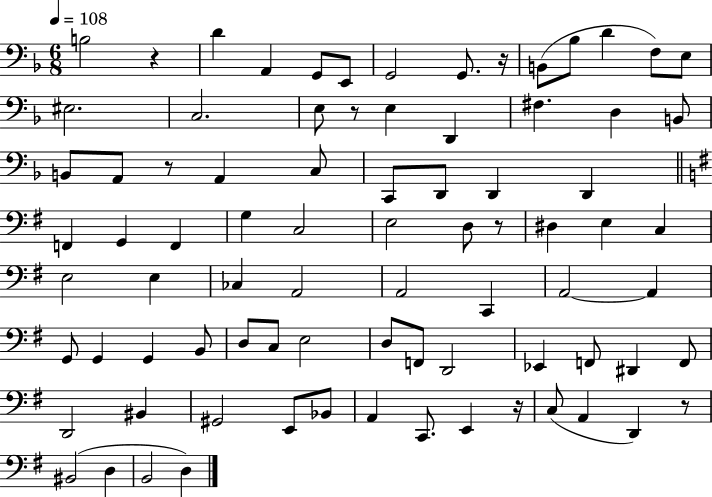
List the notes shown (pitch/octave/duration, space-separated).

B3/h R/q D4/q A2/q G2/e E2/e G2/h G2/e. R/s B2/e Bb3/e D4/q F3/e E3/e E#3/h. C3/h. E3/e R/e E3/q D2/q F#3/q. D3/q B2/e B2/e A2/e R/e A2/q C3/e C2/e D2/e D2/q D2/q F2/q G2/q F2/q G3/q C3/h E3/h D3/e R/e D#3/q E3/q C3/q E3/h E3/q Cb3/q A2/h A2/h C2/q A2/h A2/q G2/e G2/q G2/q B2/e D3/e C3/e E3/h D3/e F2/e D2/h Eb2/q F2/e D#2/q F2/e D2/h B#2/q G#2/h E2/e Bb2/e A2/q C2/e. E2/q R/s C3/e A2/q D2/q R/e B#2/h D3/q B2/h D3/q